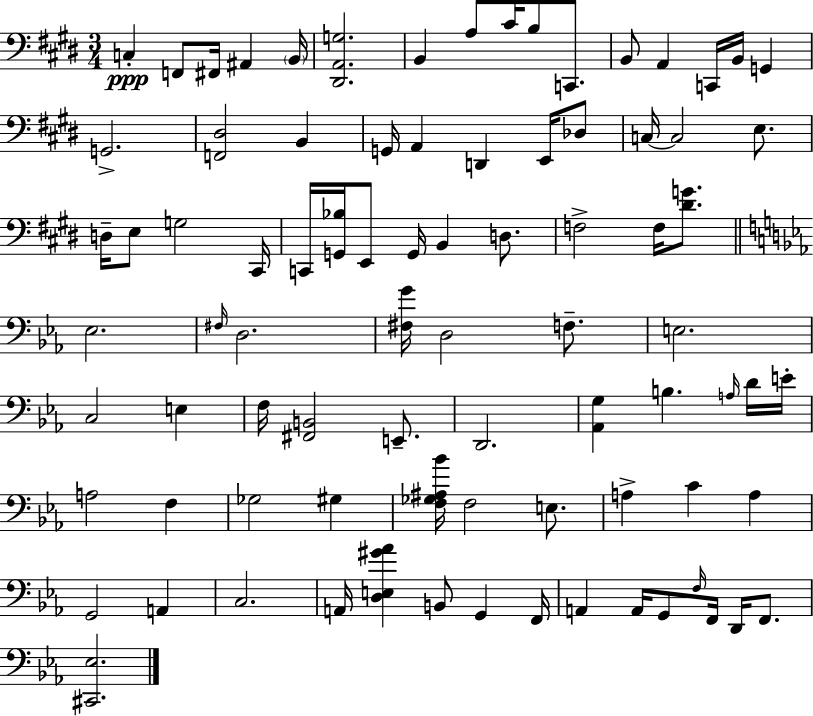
{
  \clef bass
  \numericTimeSignature
  \time 3/4
  \key e \major
  c4-.\ppp f,8 fis,16 ais,4 \parenthesize b,16 | <dis, a, g>2. | b,4 a8 cis'16 b8 c,8. | b,8 a,4 c,16 b,16 g,4 | \break g,2.-> | <f, dis>2 b,4 | g,16 a,4 d,4 e,16 des8 | c16~ c2 e8. | \break d16-- e8 g2 cis,16 | c,16 <g, bes>16 e,8 g,16 b,4 d8. | f2-> f16 <dis' g'>8. | \bar "||" \break \key ees \major ees2. | \grace { fis16 } d2. | <fis g'>16 d2 f8.-- | e2. | \break c2 e4 | f16 <fis, b,>2 e,8.-- | d,2. | <aes, g>4 b4. \grace { a16 } d'16 e'16-. | \break a2 f4 | ges2 gis4 | <f ges ais bes'>16 f2 e8. | a4-> c'4 a4 | \break g,2 a,4 | c2. | a,16 <d e gis' aes'>4 b,8 g,4 f,16 | a,4 a,16 g,8 \grace { f16 } f,16 d,16 f,8. | \break <cis, ees>2. | \bar "|."
}